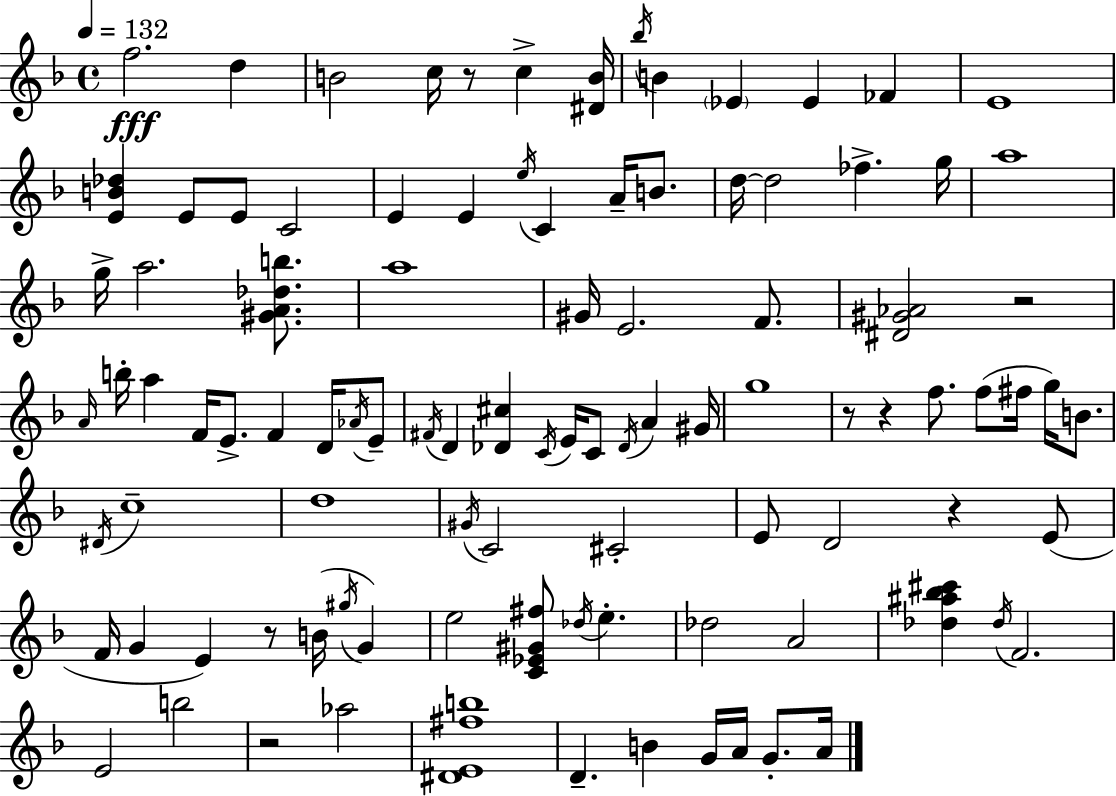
{
  \clef treble
  \time 4/4
  \defaultTimeSignature
  \key f \major
  \tempo 4 = 132
  f''2.\fff d''4 | b'2 c''16 r8 c''4-> <dis' b'>16 | \acciaccatura { bes''16 } b'4 \parenthesize ees'4 ees'4 fes'4 | e'1 | \break <e' b' des''>4 e'8 e'8 c'2 | e'4 e'4 \acciaccatura { e''16 } c'4 a'16-- b'8. | d''16~ d''2 fes''4.-> g''16 | a''1 | \break g''16-> a''2. <gis' a' des'' b''>8. | a''1 | gis'16 e'2. f'8. | <dis' gis' aes'>2 r2 | \break \grace { a'16 } b''16-. a''4 f'16 e'8.-> f'4 d'16 \acciaccatura { aes'16 } e'8-- | \acciaccatura { fis'16 } d'4 <des' cis''>4 \acciaccatura { c'16 } e'16 c'8 \acciaccatura { des'16 } a'4 gis'16 | g''1 | r8 r4 f''8. f''8( fis''16 g''16) b'8. | \break \acciaccatura { dis'16 } c''1-- | d''1 | \acciaccatura { gis'16 } c'2 cis'2-. | e'8 d'2 r4 e'8( | \break f'16 g'4 e'4) r8 b'16( \acciaccatura { gis''16 } g'4) | e''2 <c' ees' gis' fis''>8 \acciaccatura { des''16 } e''4.-. | des''2 a'2 | <des'' ais'' bes'' cis'''>4 \acciaccatura { des''16 } f'2. | \break e'2 b''2 | r2 aes''2 | <dis' e' fis'' b''>1 | d'4.-- b'4 g'16 a'16 g'8.-. a'16 | \break \bar "|."
}